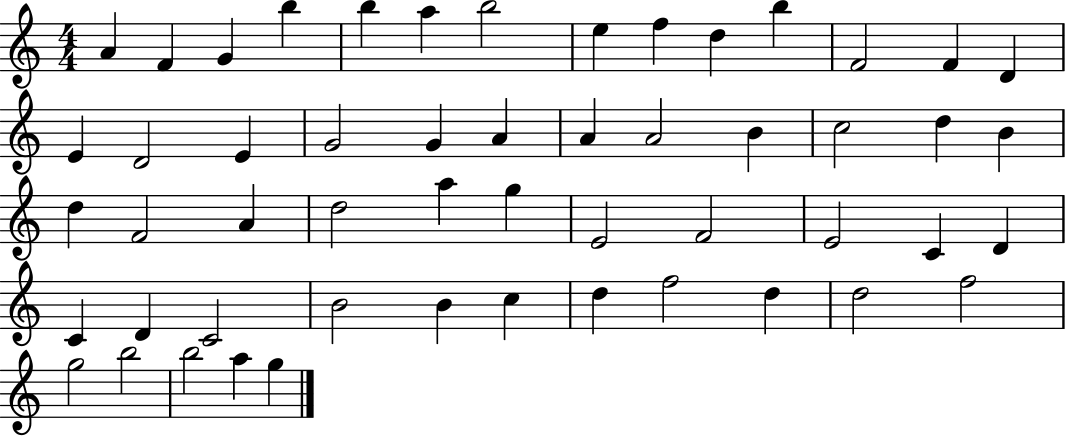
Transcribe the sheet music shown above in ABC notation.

X:1
T:
M:4/4
L:1/8
K:C
A2 F2 G2 b2 | b2 a2 b4 | e2 f2 d2 b2 | F4 F2 D2 |
E2 D4 E2 | G4 G2 A2 | A2 A4 B2 | c4 d2 B2 |
d2 F4 A2 | d4 a2 g2 | E4 F4 | E4 C2 D2 |
C2 D2 C4 | B4 B2 c2 | d2 f4 d2 | d4 f4 |
g4 b4 | b4 a2 g2 |]